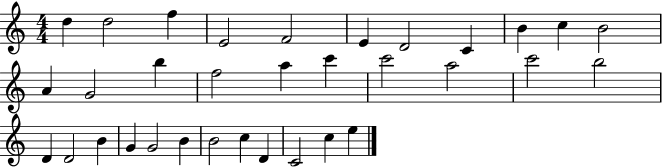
D5/q D5/h F5/q E4/h F4/h E4/q D4/h C4/q B4/q C5/q B4/h A4/q G4/h B5/q F5/h A5/q C6/q C6/h A5/h C6/h B5/h D4/q D4/h B4/q G4/q G4/h B4/q B4/h C5/q D4/q C4/h C5/q E5/q